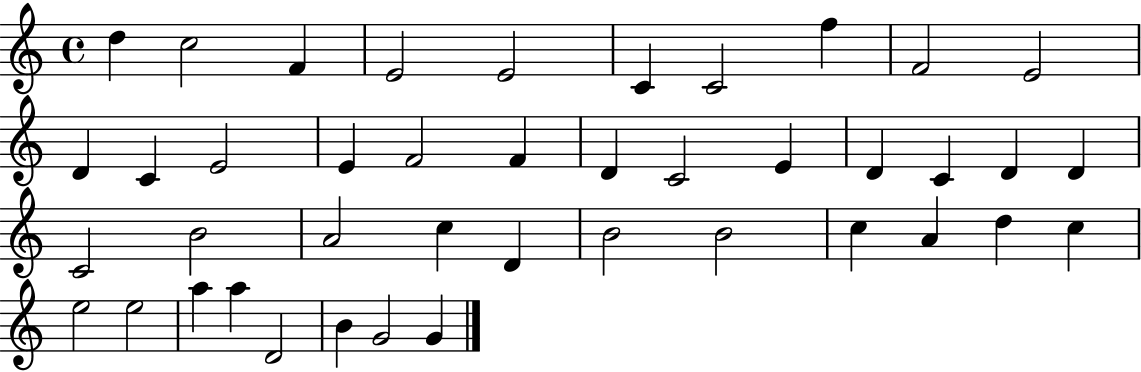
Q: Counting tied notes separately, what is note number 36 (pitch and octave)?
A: E5